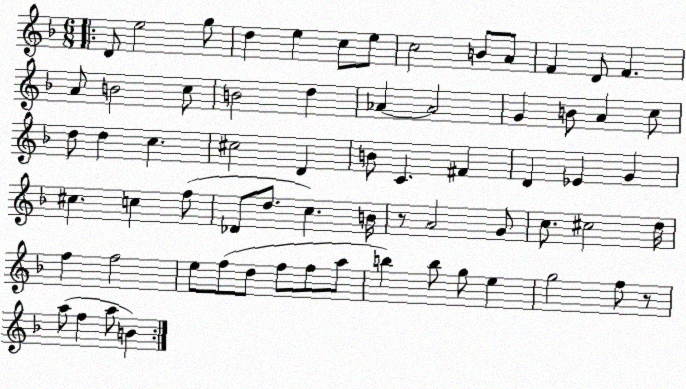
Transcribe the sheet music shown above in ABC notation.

X:1
T:
M:6/8
L:1/8
K:F
|: D e4 g | d2 e2 c e | c4 =B A | F2 D F3 |
A =B4 c | =B4 d2 | _A2- _A4 | G2 =B A2 c |
d d2 c3 | ^c4 D2 | =B C3 ^F2 | D2 _E2 G2 |
^c3 =c2 (f | _D =d3/2 c3) =B/2 | z A4 G | c3/2 ^c4 d/2 |
f2 f4 | e (f d f f a | =b2) =b g e2 | g4 f z |
(a f2 a =B2) :|